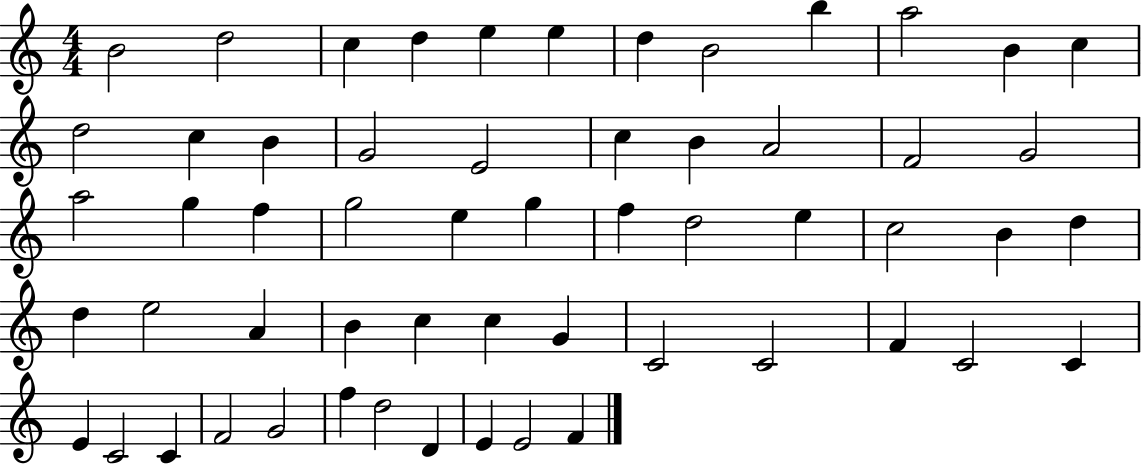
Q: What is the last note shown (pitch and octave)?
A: F4